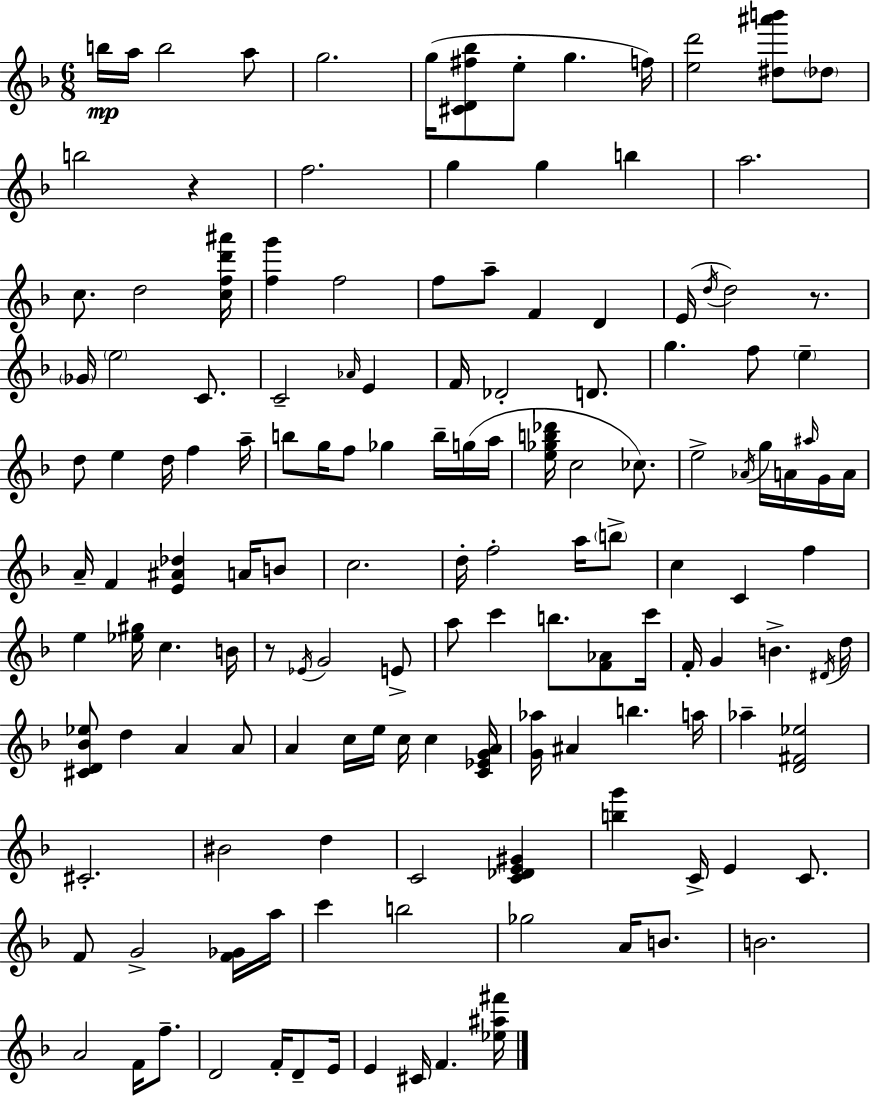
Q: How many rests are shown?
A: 3